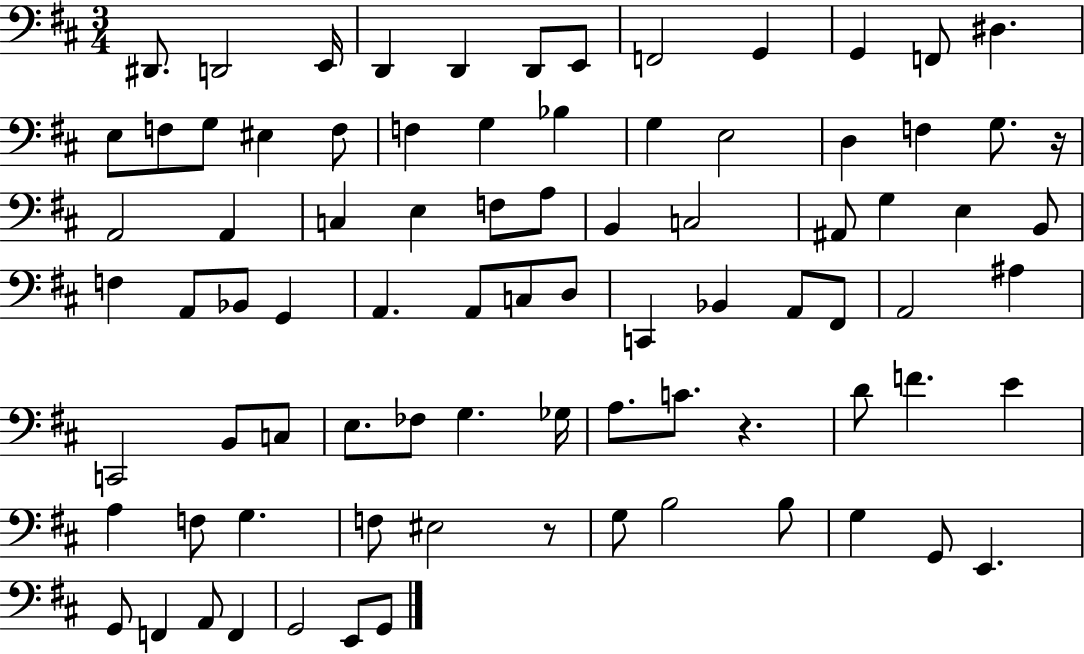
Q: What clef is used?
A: bass